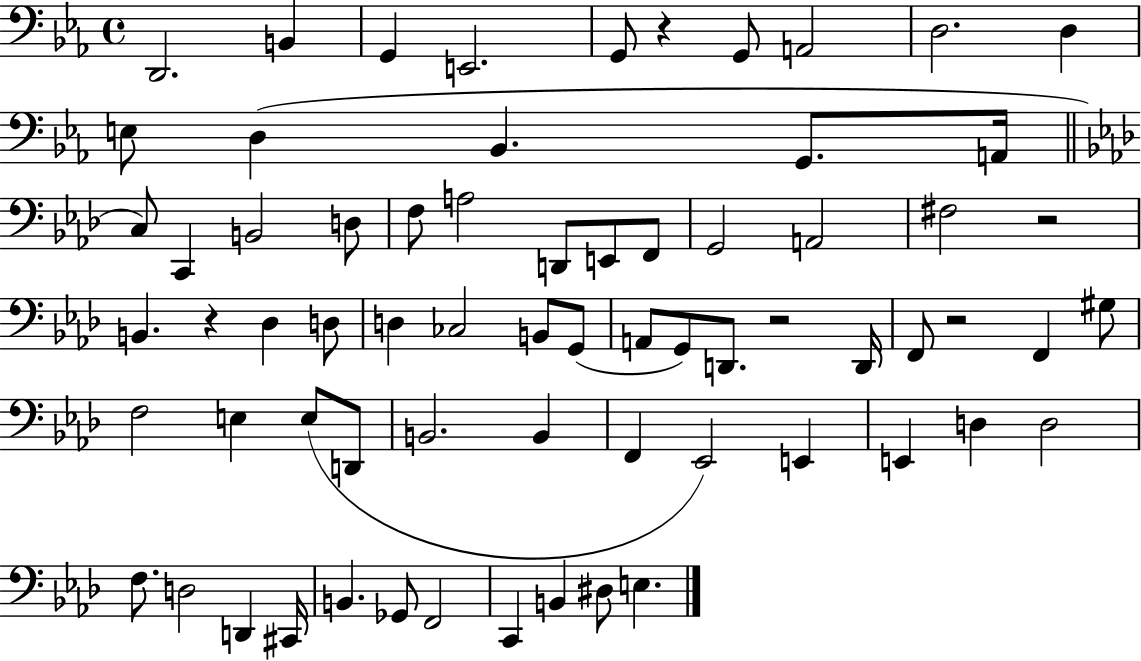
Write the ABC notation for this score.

X:1
T:
M:C
L:1/8
K:Eb clef=bass
D,,6 =B,,2 | G,,2 =E,,6 | G,, z2 G,, =A,,4 | D,6 D,2 |
=E, (D,2 B,,3 G,,3/2 =A,,/2 ||
K:Fm clef=bass
C,) C,,2 =B,,4 =D, | F, =A,4 =D,, =E,, F,, | G,,4 =A,,4 | ^F,4 z4 |
=B,,3 z2 D,2 =D, | =D,2 _C,4 =B,, (G,, | =A,, G,,) =D,,3/2 z4 =D,,/2 | F,, z4 F,,2 ^G, |
F,4 =E,2 (=E, =D,, | =B,,6 =B,,2 | F,,2 E,,4) =E,,2 | =E,,2 =D,2 =D,4 |
F,3/2 =D,4 =D,,2 ^C,,/2 | =B,,3 _G,, F,,4 | C,,2 =B,,2 ^D, =E,3 |]